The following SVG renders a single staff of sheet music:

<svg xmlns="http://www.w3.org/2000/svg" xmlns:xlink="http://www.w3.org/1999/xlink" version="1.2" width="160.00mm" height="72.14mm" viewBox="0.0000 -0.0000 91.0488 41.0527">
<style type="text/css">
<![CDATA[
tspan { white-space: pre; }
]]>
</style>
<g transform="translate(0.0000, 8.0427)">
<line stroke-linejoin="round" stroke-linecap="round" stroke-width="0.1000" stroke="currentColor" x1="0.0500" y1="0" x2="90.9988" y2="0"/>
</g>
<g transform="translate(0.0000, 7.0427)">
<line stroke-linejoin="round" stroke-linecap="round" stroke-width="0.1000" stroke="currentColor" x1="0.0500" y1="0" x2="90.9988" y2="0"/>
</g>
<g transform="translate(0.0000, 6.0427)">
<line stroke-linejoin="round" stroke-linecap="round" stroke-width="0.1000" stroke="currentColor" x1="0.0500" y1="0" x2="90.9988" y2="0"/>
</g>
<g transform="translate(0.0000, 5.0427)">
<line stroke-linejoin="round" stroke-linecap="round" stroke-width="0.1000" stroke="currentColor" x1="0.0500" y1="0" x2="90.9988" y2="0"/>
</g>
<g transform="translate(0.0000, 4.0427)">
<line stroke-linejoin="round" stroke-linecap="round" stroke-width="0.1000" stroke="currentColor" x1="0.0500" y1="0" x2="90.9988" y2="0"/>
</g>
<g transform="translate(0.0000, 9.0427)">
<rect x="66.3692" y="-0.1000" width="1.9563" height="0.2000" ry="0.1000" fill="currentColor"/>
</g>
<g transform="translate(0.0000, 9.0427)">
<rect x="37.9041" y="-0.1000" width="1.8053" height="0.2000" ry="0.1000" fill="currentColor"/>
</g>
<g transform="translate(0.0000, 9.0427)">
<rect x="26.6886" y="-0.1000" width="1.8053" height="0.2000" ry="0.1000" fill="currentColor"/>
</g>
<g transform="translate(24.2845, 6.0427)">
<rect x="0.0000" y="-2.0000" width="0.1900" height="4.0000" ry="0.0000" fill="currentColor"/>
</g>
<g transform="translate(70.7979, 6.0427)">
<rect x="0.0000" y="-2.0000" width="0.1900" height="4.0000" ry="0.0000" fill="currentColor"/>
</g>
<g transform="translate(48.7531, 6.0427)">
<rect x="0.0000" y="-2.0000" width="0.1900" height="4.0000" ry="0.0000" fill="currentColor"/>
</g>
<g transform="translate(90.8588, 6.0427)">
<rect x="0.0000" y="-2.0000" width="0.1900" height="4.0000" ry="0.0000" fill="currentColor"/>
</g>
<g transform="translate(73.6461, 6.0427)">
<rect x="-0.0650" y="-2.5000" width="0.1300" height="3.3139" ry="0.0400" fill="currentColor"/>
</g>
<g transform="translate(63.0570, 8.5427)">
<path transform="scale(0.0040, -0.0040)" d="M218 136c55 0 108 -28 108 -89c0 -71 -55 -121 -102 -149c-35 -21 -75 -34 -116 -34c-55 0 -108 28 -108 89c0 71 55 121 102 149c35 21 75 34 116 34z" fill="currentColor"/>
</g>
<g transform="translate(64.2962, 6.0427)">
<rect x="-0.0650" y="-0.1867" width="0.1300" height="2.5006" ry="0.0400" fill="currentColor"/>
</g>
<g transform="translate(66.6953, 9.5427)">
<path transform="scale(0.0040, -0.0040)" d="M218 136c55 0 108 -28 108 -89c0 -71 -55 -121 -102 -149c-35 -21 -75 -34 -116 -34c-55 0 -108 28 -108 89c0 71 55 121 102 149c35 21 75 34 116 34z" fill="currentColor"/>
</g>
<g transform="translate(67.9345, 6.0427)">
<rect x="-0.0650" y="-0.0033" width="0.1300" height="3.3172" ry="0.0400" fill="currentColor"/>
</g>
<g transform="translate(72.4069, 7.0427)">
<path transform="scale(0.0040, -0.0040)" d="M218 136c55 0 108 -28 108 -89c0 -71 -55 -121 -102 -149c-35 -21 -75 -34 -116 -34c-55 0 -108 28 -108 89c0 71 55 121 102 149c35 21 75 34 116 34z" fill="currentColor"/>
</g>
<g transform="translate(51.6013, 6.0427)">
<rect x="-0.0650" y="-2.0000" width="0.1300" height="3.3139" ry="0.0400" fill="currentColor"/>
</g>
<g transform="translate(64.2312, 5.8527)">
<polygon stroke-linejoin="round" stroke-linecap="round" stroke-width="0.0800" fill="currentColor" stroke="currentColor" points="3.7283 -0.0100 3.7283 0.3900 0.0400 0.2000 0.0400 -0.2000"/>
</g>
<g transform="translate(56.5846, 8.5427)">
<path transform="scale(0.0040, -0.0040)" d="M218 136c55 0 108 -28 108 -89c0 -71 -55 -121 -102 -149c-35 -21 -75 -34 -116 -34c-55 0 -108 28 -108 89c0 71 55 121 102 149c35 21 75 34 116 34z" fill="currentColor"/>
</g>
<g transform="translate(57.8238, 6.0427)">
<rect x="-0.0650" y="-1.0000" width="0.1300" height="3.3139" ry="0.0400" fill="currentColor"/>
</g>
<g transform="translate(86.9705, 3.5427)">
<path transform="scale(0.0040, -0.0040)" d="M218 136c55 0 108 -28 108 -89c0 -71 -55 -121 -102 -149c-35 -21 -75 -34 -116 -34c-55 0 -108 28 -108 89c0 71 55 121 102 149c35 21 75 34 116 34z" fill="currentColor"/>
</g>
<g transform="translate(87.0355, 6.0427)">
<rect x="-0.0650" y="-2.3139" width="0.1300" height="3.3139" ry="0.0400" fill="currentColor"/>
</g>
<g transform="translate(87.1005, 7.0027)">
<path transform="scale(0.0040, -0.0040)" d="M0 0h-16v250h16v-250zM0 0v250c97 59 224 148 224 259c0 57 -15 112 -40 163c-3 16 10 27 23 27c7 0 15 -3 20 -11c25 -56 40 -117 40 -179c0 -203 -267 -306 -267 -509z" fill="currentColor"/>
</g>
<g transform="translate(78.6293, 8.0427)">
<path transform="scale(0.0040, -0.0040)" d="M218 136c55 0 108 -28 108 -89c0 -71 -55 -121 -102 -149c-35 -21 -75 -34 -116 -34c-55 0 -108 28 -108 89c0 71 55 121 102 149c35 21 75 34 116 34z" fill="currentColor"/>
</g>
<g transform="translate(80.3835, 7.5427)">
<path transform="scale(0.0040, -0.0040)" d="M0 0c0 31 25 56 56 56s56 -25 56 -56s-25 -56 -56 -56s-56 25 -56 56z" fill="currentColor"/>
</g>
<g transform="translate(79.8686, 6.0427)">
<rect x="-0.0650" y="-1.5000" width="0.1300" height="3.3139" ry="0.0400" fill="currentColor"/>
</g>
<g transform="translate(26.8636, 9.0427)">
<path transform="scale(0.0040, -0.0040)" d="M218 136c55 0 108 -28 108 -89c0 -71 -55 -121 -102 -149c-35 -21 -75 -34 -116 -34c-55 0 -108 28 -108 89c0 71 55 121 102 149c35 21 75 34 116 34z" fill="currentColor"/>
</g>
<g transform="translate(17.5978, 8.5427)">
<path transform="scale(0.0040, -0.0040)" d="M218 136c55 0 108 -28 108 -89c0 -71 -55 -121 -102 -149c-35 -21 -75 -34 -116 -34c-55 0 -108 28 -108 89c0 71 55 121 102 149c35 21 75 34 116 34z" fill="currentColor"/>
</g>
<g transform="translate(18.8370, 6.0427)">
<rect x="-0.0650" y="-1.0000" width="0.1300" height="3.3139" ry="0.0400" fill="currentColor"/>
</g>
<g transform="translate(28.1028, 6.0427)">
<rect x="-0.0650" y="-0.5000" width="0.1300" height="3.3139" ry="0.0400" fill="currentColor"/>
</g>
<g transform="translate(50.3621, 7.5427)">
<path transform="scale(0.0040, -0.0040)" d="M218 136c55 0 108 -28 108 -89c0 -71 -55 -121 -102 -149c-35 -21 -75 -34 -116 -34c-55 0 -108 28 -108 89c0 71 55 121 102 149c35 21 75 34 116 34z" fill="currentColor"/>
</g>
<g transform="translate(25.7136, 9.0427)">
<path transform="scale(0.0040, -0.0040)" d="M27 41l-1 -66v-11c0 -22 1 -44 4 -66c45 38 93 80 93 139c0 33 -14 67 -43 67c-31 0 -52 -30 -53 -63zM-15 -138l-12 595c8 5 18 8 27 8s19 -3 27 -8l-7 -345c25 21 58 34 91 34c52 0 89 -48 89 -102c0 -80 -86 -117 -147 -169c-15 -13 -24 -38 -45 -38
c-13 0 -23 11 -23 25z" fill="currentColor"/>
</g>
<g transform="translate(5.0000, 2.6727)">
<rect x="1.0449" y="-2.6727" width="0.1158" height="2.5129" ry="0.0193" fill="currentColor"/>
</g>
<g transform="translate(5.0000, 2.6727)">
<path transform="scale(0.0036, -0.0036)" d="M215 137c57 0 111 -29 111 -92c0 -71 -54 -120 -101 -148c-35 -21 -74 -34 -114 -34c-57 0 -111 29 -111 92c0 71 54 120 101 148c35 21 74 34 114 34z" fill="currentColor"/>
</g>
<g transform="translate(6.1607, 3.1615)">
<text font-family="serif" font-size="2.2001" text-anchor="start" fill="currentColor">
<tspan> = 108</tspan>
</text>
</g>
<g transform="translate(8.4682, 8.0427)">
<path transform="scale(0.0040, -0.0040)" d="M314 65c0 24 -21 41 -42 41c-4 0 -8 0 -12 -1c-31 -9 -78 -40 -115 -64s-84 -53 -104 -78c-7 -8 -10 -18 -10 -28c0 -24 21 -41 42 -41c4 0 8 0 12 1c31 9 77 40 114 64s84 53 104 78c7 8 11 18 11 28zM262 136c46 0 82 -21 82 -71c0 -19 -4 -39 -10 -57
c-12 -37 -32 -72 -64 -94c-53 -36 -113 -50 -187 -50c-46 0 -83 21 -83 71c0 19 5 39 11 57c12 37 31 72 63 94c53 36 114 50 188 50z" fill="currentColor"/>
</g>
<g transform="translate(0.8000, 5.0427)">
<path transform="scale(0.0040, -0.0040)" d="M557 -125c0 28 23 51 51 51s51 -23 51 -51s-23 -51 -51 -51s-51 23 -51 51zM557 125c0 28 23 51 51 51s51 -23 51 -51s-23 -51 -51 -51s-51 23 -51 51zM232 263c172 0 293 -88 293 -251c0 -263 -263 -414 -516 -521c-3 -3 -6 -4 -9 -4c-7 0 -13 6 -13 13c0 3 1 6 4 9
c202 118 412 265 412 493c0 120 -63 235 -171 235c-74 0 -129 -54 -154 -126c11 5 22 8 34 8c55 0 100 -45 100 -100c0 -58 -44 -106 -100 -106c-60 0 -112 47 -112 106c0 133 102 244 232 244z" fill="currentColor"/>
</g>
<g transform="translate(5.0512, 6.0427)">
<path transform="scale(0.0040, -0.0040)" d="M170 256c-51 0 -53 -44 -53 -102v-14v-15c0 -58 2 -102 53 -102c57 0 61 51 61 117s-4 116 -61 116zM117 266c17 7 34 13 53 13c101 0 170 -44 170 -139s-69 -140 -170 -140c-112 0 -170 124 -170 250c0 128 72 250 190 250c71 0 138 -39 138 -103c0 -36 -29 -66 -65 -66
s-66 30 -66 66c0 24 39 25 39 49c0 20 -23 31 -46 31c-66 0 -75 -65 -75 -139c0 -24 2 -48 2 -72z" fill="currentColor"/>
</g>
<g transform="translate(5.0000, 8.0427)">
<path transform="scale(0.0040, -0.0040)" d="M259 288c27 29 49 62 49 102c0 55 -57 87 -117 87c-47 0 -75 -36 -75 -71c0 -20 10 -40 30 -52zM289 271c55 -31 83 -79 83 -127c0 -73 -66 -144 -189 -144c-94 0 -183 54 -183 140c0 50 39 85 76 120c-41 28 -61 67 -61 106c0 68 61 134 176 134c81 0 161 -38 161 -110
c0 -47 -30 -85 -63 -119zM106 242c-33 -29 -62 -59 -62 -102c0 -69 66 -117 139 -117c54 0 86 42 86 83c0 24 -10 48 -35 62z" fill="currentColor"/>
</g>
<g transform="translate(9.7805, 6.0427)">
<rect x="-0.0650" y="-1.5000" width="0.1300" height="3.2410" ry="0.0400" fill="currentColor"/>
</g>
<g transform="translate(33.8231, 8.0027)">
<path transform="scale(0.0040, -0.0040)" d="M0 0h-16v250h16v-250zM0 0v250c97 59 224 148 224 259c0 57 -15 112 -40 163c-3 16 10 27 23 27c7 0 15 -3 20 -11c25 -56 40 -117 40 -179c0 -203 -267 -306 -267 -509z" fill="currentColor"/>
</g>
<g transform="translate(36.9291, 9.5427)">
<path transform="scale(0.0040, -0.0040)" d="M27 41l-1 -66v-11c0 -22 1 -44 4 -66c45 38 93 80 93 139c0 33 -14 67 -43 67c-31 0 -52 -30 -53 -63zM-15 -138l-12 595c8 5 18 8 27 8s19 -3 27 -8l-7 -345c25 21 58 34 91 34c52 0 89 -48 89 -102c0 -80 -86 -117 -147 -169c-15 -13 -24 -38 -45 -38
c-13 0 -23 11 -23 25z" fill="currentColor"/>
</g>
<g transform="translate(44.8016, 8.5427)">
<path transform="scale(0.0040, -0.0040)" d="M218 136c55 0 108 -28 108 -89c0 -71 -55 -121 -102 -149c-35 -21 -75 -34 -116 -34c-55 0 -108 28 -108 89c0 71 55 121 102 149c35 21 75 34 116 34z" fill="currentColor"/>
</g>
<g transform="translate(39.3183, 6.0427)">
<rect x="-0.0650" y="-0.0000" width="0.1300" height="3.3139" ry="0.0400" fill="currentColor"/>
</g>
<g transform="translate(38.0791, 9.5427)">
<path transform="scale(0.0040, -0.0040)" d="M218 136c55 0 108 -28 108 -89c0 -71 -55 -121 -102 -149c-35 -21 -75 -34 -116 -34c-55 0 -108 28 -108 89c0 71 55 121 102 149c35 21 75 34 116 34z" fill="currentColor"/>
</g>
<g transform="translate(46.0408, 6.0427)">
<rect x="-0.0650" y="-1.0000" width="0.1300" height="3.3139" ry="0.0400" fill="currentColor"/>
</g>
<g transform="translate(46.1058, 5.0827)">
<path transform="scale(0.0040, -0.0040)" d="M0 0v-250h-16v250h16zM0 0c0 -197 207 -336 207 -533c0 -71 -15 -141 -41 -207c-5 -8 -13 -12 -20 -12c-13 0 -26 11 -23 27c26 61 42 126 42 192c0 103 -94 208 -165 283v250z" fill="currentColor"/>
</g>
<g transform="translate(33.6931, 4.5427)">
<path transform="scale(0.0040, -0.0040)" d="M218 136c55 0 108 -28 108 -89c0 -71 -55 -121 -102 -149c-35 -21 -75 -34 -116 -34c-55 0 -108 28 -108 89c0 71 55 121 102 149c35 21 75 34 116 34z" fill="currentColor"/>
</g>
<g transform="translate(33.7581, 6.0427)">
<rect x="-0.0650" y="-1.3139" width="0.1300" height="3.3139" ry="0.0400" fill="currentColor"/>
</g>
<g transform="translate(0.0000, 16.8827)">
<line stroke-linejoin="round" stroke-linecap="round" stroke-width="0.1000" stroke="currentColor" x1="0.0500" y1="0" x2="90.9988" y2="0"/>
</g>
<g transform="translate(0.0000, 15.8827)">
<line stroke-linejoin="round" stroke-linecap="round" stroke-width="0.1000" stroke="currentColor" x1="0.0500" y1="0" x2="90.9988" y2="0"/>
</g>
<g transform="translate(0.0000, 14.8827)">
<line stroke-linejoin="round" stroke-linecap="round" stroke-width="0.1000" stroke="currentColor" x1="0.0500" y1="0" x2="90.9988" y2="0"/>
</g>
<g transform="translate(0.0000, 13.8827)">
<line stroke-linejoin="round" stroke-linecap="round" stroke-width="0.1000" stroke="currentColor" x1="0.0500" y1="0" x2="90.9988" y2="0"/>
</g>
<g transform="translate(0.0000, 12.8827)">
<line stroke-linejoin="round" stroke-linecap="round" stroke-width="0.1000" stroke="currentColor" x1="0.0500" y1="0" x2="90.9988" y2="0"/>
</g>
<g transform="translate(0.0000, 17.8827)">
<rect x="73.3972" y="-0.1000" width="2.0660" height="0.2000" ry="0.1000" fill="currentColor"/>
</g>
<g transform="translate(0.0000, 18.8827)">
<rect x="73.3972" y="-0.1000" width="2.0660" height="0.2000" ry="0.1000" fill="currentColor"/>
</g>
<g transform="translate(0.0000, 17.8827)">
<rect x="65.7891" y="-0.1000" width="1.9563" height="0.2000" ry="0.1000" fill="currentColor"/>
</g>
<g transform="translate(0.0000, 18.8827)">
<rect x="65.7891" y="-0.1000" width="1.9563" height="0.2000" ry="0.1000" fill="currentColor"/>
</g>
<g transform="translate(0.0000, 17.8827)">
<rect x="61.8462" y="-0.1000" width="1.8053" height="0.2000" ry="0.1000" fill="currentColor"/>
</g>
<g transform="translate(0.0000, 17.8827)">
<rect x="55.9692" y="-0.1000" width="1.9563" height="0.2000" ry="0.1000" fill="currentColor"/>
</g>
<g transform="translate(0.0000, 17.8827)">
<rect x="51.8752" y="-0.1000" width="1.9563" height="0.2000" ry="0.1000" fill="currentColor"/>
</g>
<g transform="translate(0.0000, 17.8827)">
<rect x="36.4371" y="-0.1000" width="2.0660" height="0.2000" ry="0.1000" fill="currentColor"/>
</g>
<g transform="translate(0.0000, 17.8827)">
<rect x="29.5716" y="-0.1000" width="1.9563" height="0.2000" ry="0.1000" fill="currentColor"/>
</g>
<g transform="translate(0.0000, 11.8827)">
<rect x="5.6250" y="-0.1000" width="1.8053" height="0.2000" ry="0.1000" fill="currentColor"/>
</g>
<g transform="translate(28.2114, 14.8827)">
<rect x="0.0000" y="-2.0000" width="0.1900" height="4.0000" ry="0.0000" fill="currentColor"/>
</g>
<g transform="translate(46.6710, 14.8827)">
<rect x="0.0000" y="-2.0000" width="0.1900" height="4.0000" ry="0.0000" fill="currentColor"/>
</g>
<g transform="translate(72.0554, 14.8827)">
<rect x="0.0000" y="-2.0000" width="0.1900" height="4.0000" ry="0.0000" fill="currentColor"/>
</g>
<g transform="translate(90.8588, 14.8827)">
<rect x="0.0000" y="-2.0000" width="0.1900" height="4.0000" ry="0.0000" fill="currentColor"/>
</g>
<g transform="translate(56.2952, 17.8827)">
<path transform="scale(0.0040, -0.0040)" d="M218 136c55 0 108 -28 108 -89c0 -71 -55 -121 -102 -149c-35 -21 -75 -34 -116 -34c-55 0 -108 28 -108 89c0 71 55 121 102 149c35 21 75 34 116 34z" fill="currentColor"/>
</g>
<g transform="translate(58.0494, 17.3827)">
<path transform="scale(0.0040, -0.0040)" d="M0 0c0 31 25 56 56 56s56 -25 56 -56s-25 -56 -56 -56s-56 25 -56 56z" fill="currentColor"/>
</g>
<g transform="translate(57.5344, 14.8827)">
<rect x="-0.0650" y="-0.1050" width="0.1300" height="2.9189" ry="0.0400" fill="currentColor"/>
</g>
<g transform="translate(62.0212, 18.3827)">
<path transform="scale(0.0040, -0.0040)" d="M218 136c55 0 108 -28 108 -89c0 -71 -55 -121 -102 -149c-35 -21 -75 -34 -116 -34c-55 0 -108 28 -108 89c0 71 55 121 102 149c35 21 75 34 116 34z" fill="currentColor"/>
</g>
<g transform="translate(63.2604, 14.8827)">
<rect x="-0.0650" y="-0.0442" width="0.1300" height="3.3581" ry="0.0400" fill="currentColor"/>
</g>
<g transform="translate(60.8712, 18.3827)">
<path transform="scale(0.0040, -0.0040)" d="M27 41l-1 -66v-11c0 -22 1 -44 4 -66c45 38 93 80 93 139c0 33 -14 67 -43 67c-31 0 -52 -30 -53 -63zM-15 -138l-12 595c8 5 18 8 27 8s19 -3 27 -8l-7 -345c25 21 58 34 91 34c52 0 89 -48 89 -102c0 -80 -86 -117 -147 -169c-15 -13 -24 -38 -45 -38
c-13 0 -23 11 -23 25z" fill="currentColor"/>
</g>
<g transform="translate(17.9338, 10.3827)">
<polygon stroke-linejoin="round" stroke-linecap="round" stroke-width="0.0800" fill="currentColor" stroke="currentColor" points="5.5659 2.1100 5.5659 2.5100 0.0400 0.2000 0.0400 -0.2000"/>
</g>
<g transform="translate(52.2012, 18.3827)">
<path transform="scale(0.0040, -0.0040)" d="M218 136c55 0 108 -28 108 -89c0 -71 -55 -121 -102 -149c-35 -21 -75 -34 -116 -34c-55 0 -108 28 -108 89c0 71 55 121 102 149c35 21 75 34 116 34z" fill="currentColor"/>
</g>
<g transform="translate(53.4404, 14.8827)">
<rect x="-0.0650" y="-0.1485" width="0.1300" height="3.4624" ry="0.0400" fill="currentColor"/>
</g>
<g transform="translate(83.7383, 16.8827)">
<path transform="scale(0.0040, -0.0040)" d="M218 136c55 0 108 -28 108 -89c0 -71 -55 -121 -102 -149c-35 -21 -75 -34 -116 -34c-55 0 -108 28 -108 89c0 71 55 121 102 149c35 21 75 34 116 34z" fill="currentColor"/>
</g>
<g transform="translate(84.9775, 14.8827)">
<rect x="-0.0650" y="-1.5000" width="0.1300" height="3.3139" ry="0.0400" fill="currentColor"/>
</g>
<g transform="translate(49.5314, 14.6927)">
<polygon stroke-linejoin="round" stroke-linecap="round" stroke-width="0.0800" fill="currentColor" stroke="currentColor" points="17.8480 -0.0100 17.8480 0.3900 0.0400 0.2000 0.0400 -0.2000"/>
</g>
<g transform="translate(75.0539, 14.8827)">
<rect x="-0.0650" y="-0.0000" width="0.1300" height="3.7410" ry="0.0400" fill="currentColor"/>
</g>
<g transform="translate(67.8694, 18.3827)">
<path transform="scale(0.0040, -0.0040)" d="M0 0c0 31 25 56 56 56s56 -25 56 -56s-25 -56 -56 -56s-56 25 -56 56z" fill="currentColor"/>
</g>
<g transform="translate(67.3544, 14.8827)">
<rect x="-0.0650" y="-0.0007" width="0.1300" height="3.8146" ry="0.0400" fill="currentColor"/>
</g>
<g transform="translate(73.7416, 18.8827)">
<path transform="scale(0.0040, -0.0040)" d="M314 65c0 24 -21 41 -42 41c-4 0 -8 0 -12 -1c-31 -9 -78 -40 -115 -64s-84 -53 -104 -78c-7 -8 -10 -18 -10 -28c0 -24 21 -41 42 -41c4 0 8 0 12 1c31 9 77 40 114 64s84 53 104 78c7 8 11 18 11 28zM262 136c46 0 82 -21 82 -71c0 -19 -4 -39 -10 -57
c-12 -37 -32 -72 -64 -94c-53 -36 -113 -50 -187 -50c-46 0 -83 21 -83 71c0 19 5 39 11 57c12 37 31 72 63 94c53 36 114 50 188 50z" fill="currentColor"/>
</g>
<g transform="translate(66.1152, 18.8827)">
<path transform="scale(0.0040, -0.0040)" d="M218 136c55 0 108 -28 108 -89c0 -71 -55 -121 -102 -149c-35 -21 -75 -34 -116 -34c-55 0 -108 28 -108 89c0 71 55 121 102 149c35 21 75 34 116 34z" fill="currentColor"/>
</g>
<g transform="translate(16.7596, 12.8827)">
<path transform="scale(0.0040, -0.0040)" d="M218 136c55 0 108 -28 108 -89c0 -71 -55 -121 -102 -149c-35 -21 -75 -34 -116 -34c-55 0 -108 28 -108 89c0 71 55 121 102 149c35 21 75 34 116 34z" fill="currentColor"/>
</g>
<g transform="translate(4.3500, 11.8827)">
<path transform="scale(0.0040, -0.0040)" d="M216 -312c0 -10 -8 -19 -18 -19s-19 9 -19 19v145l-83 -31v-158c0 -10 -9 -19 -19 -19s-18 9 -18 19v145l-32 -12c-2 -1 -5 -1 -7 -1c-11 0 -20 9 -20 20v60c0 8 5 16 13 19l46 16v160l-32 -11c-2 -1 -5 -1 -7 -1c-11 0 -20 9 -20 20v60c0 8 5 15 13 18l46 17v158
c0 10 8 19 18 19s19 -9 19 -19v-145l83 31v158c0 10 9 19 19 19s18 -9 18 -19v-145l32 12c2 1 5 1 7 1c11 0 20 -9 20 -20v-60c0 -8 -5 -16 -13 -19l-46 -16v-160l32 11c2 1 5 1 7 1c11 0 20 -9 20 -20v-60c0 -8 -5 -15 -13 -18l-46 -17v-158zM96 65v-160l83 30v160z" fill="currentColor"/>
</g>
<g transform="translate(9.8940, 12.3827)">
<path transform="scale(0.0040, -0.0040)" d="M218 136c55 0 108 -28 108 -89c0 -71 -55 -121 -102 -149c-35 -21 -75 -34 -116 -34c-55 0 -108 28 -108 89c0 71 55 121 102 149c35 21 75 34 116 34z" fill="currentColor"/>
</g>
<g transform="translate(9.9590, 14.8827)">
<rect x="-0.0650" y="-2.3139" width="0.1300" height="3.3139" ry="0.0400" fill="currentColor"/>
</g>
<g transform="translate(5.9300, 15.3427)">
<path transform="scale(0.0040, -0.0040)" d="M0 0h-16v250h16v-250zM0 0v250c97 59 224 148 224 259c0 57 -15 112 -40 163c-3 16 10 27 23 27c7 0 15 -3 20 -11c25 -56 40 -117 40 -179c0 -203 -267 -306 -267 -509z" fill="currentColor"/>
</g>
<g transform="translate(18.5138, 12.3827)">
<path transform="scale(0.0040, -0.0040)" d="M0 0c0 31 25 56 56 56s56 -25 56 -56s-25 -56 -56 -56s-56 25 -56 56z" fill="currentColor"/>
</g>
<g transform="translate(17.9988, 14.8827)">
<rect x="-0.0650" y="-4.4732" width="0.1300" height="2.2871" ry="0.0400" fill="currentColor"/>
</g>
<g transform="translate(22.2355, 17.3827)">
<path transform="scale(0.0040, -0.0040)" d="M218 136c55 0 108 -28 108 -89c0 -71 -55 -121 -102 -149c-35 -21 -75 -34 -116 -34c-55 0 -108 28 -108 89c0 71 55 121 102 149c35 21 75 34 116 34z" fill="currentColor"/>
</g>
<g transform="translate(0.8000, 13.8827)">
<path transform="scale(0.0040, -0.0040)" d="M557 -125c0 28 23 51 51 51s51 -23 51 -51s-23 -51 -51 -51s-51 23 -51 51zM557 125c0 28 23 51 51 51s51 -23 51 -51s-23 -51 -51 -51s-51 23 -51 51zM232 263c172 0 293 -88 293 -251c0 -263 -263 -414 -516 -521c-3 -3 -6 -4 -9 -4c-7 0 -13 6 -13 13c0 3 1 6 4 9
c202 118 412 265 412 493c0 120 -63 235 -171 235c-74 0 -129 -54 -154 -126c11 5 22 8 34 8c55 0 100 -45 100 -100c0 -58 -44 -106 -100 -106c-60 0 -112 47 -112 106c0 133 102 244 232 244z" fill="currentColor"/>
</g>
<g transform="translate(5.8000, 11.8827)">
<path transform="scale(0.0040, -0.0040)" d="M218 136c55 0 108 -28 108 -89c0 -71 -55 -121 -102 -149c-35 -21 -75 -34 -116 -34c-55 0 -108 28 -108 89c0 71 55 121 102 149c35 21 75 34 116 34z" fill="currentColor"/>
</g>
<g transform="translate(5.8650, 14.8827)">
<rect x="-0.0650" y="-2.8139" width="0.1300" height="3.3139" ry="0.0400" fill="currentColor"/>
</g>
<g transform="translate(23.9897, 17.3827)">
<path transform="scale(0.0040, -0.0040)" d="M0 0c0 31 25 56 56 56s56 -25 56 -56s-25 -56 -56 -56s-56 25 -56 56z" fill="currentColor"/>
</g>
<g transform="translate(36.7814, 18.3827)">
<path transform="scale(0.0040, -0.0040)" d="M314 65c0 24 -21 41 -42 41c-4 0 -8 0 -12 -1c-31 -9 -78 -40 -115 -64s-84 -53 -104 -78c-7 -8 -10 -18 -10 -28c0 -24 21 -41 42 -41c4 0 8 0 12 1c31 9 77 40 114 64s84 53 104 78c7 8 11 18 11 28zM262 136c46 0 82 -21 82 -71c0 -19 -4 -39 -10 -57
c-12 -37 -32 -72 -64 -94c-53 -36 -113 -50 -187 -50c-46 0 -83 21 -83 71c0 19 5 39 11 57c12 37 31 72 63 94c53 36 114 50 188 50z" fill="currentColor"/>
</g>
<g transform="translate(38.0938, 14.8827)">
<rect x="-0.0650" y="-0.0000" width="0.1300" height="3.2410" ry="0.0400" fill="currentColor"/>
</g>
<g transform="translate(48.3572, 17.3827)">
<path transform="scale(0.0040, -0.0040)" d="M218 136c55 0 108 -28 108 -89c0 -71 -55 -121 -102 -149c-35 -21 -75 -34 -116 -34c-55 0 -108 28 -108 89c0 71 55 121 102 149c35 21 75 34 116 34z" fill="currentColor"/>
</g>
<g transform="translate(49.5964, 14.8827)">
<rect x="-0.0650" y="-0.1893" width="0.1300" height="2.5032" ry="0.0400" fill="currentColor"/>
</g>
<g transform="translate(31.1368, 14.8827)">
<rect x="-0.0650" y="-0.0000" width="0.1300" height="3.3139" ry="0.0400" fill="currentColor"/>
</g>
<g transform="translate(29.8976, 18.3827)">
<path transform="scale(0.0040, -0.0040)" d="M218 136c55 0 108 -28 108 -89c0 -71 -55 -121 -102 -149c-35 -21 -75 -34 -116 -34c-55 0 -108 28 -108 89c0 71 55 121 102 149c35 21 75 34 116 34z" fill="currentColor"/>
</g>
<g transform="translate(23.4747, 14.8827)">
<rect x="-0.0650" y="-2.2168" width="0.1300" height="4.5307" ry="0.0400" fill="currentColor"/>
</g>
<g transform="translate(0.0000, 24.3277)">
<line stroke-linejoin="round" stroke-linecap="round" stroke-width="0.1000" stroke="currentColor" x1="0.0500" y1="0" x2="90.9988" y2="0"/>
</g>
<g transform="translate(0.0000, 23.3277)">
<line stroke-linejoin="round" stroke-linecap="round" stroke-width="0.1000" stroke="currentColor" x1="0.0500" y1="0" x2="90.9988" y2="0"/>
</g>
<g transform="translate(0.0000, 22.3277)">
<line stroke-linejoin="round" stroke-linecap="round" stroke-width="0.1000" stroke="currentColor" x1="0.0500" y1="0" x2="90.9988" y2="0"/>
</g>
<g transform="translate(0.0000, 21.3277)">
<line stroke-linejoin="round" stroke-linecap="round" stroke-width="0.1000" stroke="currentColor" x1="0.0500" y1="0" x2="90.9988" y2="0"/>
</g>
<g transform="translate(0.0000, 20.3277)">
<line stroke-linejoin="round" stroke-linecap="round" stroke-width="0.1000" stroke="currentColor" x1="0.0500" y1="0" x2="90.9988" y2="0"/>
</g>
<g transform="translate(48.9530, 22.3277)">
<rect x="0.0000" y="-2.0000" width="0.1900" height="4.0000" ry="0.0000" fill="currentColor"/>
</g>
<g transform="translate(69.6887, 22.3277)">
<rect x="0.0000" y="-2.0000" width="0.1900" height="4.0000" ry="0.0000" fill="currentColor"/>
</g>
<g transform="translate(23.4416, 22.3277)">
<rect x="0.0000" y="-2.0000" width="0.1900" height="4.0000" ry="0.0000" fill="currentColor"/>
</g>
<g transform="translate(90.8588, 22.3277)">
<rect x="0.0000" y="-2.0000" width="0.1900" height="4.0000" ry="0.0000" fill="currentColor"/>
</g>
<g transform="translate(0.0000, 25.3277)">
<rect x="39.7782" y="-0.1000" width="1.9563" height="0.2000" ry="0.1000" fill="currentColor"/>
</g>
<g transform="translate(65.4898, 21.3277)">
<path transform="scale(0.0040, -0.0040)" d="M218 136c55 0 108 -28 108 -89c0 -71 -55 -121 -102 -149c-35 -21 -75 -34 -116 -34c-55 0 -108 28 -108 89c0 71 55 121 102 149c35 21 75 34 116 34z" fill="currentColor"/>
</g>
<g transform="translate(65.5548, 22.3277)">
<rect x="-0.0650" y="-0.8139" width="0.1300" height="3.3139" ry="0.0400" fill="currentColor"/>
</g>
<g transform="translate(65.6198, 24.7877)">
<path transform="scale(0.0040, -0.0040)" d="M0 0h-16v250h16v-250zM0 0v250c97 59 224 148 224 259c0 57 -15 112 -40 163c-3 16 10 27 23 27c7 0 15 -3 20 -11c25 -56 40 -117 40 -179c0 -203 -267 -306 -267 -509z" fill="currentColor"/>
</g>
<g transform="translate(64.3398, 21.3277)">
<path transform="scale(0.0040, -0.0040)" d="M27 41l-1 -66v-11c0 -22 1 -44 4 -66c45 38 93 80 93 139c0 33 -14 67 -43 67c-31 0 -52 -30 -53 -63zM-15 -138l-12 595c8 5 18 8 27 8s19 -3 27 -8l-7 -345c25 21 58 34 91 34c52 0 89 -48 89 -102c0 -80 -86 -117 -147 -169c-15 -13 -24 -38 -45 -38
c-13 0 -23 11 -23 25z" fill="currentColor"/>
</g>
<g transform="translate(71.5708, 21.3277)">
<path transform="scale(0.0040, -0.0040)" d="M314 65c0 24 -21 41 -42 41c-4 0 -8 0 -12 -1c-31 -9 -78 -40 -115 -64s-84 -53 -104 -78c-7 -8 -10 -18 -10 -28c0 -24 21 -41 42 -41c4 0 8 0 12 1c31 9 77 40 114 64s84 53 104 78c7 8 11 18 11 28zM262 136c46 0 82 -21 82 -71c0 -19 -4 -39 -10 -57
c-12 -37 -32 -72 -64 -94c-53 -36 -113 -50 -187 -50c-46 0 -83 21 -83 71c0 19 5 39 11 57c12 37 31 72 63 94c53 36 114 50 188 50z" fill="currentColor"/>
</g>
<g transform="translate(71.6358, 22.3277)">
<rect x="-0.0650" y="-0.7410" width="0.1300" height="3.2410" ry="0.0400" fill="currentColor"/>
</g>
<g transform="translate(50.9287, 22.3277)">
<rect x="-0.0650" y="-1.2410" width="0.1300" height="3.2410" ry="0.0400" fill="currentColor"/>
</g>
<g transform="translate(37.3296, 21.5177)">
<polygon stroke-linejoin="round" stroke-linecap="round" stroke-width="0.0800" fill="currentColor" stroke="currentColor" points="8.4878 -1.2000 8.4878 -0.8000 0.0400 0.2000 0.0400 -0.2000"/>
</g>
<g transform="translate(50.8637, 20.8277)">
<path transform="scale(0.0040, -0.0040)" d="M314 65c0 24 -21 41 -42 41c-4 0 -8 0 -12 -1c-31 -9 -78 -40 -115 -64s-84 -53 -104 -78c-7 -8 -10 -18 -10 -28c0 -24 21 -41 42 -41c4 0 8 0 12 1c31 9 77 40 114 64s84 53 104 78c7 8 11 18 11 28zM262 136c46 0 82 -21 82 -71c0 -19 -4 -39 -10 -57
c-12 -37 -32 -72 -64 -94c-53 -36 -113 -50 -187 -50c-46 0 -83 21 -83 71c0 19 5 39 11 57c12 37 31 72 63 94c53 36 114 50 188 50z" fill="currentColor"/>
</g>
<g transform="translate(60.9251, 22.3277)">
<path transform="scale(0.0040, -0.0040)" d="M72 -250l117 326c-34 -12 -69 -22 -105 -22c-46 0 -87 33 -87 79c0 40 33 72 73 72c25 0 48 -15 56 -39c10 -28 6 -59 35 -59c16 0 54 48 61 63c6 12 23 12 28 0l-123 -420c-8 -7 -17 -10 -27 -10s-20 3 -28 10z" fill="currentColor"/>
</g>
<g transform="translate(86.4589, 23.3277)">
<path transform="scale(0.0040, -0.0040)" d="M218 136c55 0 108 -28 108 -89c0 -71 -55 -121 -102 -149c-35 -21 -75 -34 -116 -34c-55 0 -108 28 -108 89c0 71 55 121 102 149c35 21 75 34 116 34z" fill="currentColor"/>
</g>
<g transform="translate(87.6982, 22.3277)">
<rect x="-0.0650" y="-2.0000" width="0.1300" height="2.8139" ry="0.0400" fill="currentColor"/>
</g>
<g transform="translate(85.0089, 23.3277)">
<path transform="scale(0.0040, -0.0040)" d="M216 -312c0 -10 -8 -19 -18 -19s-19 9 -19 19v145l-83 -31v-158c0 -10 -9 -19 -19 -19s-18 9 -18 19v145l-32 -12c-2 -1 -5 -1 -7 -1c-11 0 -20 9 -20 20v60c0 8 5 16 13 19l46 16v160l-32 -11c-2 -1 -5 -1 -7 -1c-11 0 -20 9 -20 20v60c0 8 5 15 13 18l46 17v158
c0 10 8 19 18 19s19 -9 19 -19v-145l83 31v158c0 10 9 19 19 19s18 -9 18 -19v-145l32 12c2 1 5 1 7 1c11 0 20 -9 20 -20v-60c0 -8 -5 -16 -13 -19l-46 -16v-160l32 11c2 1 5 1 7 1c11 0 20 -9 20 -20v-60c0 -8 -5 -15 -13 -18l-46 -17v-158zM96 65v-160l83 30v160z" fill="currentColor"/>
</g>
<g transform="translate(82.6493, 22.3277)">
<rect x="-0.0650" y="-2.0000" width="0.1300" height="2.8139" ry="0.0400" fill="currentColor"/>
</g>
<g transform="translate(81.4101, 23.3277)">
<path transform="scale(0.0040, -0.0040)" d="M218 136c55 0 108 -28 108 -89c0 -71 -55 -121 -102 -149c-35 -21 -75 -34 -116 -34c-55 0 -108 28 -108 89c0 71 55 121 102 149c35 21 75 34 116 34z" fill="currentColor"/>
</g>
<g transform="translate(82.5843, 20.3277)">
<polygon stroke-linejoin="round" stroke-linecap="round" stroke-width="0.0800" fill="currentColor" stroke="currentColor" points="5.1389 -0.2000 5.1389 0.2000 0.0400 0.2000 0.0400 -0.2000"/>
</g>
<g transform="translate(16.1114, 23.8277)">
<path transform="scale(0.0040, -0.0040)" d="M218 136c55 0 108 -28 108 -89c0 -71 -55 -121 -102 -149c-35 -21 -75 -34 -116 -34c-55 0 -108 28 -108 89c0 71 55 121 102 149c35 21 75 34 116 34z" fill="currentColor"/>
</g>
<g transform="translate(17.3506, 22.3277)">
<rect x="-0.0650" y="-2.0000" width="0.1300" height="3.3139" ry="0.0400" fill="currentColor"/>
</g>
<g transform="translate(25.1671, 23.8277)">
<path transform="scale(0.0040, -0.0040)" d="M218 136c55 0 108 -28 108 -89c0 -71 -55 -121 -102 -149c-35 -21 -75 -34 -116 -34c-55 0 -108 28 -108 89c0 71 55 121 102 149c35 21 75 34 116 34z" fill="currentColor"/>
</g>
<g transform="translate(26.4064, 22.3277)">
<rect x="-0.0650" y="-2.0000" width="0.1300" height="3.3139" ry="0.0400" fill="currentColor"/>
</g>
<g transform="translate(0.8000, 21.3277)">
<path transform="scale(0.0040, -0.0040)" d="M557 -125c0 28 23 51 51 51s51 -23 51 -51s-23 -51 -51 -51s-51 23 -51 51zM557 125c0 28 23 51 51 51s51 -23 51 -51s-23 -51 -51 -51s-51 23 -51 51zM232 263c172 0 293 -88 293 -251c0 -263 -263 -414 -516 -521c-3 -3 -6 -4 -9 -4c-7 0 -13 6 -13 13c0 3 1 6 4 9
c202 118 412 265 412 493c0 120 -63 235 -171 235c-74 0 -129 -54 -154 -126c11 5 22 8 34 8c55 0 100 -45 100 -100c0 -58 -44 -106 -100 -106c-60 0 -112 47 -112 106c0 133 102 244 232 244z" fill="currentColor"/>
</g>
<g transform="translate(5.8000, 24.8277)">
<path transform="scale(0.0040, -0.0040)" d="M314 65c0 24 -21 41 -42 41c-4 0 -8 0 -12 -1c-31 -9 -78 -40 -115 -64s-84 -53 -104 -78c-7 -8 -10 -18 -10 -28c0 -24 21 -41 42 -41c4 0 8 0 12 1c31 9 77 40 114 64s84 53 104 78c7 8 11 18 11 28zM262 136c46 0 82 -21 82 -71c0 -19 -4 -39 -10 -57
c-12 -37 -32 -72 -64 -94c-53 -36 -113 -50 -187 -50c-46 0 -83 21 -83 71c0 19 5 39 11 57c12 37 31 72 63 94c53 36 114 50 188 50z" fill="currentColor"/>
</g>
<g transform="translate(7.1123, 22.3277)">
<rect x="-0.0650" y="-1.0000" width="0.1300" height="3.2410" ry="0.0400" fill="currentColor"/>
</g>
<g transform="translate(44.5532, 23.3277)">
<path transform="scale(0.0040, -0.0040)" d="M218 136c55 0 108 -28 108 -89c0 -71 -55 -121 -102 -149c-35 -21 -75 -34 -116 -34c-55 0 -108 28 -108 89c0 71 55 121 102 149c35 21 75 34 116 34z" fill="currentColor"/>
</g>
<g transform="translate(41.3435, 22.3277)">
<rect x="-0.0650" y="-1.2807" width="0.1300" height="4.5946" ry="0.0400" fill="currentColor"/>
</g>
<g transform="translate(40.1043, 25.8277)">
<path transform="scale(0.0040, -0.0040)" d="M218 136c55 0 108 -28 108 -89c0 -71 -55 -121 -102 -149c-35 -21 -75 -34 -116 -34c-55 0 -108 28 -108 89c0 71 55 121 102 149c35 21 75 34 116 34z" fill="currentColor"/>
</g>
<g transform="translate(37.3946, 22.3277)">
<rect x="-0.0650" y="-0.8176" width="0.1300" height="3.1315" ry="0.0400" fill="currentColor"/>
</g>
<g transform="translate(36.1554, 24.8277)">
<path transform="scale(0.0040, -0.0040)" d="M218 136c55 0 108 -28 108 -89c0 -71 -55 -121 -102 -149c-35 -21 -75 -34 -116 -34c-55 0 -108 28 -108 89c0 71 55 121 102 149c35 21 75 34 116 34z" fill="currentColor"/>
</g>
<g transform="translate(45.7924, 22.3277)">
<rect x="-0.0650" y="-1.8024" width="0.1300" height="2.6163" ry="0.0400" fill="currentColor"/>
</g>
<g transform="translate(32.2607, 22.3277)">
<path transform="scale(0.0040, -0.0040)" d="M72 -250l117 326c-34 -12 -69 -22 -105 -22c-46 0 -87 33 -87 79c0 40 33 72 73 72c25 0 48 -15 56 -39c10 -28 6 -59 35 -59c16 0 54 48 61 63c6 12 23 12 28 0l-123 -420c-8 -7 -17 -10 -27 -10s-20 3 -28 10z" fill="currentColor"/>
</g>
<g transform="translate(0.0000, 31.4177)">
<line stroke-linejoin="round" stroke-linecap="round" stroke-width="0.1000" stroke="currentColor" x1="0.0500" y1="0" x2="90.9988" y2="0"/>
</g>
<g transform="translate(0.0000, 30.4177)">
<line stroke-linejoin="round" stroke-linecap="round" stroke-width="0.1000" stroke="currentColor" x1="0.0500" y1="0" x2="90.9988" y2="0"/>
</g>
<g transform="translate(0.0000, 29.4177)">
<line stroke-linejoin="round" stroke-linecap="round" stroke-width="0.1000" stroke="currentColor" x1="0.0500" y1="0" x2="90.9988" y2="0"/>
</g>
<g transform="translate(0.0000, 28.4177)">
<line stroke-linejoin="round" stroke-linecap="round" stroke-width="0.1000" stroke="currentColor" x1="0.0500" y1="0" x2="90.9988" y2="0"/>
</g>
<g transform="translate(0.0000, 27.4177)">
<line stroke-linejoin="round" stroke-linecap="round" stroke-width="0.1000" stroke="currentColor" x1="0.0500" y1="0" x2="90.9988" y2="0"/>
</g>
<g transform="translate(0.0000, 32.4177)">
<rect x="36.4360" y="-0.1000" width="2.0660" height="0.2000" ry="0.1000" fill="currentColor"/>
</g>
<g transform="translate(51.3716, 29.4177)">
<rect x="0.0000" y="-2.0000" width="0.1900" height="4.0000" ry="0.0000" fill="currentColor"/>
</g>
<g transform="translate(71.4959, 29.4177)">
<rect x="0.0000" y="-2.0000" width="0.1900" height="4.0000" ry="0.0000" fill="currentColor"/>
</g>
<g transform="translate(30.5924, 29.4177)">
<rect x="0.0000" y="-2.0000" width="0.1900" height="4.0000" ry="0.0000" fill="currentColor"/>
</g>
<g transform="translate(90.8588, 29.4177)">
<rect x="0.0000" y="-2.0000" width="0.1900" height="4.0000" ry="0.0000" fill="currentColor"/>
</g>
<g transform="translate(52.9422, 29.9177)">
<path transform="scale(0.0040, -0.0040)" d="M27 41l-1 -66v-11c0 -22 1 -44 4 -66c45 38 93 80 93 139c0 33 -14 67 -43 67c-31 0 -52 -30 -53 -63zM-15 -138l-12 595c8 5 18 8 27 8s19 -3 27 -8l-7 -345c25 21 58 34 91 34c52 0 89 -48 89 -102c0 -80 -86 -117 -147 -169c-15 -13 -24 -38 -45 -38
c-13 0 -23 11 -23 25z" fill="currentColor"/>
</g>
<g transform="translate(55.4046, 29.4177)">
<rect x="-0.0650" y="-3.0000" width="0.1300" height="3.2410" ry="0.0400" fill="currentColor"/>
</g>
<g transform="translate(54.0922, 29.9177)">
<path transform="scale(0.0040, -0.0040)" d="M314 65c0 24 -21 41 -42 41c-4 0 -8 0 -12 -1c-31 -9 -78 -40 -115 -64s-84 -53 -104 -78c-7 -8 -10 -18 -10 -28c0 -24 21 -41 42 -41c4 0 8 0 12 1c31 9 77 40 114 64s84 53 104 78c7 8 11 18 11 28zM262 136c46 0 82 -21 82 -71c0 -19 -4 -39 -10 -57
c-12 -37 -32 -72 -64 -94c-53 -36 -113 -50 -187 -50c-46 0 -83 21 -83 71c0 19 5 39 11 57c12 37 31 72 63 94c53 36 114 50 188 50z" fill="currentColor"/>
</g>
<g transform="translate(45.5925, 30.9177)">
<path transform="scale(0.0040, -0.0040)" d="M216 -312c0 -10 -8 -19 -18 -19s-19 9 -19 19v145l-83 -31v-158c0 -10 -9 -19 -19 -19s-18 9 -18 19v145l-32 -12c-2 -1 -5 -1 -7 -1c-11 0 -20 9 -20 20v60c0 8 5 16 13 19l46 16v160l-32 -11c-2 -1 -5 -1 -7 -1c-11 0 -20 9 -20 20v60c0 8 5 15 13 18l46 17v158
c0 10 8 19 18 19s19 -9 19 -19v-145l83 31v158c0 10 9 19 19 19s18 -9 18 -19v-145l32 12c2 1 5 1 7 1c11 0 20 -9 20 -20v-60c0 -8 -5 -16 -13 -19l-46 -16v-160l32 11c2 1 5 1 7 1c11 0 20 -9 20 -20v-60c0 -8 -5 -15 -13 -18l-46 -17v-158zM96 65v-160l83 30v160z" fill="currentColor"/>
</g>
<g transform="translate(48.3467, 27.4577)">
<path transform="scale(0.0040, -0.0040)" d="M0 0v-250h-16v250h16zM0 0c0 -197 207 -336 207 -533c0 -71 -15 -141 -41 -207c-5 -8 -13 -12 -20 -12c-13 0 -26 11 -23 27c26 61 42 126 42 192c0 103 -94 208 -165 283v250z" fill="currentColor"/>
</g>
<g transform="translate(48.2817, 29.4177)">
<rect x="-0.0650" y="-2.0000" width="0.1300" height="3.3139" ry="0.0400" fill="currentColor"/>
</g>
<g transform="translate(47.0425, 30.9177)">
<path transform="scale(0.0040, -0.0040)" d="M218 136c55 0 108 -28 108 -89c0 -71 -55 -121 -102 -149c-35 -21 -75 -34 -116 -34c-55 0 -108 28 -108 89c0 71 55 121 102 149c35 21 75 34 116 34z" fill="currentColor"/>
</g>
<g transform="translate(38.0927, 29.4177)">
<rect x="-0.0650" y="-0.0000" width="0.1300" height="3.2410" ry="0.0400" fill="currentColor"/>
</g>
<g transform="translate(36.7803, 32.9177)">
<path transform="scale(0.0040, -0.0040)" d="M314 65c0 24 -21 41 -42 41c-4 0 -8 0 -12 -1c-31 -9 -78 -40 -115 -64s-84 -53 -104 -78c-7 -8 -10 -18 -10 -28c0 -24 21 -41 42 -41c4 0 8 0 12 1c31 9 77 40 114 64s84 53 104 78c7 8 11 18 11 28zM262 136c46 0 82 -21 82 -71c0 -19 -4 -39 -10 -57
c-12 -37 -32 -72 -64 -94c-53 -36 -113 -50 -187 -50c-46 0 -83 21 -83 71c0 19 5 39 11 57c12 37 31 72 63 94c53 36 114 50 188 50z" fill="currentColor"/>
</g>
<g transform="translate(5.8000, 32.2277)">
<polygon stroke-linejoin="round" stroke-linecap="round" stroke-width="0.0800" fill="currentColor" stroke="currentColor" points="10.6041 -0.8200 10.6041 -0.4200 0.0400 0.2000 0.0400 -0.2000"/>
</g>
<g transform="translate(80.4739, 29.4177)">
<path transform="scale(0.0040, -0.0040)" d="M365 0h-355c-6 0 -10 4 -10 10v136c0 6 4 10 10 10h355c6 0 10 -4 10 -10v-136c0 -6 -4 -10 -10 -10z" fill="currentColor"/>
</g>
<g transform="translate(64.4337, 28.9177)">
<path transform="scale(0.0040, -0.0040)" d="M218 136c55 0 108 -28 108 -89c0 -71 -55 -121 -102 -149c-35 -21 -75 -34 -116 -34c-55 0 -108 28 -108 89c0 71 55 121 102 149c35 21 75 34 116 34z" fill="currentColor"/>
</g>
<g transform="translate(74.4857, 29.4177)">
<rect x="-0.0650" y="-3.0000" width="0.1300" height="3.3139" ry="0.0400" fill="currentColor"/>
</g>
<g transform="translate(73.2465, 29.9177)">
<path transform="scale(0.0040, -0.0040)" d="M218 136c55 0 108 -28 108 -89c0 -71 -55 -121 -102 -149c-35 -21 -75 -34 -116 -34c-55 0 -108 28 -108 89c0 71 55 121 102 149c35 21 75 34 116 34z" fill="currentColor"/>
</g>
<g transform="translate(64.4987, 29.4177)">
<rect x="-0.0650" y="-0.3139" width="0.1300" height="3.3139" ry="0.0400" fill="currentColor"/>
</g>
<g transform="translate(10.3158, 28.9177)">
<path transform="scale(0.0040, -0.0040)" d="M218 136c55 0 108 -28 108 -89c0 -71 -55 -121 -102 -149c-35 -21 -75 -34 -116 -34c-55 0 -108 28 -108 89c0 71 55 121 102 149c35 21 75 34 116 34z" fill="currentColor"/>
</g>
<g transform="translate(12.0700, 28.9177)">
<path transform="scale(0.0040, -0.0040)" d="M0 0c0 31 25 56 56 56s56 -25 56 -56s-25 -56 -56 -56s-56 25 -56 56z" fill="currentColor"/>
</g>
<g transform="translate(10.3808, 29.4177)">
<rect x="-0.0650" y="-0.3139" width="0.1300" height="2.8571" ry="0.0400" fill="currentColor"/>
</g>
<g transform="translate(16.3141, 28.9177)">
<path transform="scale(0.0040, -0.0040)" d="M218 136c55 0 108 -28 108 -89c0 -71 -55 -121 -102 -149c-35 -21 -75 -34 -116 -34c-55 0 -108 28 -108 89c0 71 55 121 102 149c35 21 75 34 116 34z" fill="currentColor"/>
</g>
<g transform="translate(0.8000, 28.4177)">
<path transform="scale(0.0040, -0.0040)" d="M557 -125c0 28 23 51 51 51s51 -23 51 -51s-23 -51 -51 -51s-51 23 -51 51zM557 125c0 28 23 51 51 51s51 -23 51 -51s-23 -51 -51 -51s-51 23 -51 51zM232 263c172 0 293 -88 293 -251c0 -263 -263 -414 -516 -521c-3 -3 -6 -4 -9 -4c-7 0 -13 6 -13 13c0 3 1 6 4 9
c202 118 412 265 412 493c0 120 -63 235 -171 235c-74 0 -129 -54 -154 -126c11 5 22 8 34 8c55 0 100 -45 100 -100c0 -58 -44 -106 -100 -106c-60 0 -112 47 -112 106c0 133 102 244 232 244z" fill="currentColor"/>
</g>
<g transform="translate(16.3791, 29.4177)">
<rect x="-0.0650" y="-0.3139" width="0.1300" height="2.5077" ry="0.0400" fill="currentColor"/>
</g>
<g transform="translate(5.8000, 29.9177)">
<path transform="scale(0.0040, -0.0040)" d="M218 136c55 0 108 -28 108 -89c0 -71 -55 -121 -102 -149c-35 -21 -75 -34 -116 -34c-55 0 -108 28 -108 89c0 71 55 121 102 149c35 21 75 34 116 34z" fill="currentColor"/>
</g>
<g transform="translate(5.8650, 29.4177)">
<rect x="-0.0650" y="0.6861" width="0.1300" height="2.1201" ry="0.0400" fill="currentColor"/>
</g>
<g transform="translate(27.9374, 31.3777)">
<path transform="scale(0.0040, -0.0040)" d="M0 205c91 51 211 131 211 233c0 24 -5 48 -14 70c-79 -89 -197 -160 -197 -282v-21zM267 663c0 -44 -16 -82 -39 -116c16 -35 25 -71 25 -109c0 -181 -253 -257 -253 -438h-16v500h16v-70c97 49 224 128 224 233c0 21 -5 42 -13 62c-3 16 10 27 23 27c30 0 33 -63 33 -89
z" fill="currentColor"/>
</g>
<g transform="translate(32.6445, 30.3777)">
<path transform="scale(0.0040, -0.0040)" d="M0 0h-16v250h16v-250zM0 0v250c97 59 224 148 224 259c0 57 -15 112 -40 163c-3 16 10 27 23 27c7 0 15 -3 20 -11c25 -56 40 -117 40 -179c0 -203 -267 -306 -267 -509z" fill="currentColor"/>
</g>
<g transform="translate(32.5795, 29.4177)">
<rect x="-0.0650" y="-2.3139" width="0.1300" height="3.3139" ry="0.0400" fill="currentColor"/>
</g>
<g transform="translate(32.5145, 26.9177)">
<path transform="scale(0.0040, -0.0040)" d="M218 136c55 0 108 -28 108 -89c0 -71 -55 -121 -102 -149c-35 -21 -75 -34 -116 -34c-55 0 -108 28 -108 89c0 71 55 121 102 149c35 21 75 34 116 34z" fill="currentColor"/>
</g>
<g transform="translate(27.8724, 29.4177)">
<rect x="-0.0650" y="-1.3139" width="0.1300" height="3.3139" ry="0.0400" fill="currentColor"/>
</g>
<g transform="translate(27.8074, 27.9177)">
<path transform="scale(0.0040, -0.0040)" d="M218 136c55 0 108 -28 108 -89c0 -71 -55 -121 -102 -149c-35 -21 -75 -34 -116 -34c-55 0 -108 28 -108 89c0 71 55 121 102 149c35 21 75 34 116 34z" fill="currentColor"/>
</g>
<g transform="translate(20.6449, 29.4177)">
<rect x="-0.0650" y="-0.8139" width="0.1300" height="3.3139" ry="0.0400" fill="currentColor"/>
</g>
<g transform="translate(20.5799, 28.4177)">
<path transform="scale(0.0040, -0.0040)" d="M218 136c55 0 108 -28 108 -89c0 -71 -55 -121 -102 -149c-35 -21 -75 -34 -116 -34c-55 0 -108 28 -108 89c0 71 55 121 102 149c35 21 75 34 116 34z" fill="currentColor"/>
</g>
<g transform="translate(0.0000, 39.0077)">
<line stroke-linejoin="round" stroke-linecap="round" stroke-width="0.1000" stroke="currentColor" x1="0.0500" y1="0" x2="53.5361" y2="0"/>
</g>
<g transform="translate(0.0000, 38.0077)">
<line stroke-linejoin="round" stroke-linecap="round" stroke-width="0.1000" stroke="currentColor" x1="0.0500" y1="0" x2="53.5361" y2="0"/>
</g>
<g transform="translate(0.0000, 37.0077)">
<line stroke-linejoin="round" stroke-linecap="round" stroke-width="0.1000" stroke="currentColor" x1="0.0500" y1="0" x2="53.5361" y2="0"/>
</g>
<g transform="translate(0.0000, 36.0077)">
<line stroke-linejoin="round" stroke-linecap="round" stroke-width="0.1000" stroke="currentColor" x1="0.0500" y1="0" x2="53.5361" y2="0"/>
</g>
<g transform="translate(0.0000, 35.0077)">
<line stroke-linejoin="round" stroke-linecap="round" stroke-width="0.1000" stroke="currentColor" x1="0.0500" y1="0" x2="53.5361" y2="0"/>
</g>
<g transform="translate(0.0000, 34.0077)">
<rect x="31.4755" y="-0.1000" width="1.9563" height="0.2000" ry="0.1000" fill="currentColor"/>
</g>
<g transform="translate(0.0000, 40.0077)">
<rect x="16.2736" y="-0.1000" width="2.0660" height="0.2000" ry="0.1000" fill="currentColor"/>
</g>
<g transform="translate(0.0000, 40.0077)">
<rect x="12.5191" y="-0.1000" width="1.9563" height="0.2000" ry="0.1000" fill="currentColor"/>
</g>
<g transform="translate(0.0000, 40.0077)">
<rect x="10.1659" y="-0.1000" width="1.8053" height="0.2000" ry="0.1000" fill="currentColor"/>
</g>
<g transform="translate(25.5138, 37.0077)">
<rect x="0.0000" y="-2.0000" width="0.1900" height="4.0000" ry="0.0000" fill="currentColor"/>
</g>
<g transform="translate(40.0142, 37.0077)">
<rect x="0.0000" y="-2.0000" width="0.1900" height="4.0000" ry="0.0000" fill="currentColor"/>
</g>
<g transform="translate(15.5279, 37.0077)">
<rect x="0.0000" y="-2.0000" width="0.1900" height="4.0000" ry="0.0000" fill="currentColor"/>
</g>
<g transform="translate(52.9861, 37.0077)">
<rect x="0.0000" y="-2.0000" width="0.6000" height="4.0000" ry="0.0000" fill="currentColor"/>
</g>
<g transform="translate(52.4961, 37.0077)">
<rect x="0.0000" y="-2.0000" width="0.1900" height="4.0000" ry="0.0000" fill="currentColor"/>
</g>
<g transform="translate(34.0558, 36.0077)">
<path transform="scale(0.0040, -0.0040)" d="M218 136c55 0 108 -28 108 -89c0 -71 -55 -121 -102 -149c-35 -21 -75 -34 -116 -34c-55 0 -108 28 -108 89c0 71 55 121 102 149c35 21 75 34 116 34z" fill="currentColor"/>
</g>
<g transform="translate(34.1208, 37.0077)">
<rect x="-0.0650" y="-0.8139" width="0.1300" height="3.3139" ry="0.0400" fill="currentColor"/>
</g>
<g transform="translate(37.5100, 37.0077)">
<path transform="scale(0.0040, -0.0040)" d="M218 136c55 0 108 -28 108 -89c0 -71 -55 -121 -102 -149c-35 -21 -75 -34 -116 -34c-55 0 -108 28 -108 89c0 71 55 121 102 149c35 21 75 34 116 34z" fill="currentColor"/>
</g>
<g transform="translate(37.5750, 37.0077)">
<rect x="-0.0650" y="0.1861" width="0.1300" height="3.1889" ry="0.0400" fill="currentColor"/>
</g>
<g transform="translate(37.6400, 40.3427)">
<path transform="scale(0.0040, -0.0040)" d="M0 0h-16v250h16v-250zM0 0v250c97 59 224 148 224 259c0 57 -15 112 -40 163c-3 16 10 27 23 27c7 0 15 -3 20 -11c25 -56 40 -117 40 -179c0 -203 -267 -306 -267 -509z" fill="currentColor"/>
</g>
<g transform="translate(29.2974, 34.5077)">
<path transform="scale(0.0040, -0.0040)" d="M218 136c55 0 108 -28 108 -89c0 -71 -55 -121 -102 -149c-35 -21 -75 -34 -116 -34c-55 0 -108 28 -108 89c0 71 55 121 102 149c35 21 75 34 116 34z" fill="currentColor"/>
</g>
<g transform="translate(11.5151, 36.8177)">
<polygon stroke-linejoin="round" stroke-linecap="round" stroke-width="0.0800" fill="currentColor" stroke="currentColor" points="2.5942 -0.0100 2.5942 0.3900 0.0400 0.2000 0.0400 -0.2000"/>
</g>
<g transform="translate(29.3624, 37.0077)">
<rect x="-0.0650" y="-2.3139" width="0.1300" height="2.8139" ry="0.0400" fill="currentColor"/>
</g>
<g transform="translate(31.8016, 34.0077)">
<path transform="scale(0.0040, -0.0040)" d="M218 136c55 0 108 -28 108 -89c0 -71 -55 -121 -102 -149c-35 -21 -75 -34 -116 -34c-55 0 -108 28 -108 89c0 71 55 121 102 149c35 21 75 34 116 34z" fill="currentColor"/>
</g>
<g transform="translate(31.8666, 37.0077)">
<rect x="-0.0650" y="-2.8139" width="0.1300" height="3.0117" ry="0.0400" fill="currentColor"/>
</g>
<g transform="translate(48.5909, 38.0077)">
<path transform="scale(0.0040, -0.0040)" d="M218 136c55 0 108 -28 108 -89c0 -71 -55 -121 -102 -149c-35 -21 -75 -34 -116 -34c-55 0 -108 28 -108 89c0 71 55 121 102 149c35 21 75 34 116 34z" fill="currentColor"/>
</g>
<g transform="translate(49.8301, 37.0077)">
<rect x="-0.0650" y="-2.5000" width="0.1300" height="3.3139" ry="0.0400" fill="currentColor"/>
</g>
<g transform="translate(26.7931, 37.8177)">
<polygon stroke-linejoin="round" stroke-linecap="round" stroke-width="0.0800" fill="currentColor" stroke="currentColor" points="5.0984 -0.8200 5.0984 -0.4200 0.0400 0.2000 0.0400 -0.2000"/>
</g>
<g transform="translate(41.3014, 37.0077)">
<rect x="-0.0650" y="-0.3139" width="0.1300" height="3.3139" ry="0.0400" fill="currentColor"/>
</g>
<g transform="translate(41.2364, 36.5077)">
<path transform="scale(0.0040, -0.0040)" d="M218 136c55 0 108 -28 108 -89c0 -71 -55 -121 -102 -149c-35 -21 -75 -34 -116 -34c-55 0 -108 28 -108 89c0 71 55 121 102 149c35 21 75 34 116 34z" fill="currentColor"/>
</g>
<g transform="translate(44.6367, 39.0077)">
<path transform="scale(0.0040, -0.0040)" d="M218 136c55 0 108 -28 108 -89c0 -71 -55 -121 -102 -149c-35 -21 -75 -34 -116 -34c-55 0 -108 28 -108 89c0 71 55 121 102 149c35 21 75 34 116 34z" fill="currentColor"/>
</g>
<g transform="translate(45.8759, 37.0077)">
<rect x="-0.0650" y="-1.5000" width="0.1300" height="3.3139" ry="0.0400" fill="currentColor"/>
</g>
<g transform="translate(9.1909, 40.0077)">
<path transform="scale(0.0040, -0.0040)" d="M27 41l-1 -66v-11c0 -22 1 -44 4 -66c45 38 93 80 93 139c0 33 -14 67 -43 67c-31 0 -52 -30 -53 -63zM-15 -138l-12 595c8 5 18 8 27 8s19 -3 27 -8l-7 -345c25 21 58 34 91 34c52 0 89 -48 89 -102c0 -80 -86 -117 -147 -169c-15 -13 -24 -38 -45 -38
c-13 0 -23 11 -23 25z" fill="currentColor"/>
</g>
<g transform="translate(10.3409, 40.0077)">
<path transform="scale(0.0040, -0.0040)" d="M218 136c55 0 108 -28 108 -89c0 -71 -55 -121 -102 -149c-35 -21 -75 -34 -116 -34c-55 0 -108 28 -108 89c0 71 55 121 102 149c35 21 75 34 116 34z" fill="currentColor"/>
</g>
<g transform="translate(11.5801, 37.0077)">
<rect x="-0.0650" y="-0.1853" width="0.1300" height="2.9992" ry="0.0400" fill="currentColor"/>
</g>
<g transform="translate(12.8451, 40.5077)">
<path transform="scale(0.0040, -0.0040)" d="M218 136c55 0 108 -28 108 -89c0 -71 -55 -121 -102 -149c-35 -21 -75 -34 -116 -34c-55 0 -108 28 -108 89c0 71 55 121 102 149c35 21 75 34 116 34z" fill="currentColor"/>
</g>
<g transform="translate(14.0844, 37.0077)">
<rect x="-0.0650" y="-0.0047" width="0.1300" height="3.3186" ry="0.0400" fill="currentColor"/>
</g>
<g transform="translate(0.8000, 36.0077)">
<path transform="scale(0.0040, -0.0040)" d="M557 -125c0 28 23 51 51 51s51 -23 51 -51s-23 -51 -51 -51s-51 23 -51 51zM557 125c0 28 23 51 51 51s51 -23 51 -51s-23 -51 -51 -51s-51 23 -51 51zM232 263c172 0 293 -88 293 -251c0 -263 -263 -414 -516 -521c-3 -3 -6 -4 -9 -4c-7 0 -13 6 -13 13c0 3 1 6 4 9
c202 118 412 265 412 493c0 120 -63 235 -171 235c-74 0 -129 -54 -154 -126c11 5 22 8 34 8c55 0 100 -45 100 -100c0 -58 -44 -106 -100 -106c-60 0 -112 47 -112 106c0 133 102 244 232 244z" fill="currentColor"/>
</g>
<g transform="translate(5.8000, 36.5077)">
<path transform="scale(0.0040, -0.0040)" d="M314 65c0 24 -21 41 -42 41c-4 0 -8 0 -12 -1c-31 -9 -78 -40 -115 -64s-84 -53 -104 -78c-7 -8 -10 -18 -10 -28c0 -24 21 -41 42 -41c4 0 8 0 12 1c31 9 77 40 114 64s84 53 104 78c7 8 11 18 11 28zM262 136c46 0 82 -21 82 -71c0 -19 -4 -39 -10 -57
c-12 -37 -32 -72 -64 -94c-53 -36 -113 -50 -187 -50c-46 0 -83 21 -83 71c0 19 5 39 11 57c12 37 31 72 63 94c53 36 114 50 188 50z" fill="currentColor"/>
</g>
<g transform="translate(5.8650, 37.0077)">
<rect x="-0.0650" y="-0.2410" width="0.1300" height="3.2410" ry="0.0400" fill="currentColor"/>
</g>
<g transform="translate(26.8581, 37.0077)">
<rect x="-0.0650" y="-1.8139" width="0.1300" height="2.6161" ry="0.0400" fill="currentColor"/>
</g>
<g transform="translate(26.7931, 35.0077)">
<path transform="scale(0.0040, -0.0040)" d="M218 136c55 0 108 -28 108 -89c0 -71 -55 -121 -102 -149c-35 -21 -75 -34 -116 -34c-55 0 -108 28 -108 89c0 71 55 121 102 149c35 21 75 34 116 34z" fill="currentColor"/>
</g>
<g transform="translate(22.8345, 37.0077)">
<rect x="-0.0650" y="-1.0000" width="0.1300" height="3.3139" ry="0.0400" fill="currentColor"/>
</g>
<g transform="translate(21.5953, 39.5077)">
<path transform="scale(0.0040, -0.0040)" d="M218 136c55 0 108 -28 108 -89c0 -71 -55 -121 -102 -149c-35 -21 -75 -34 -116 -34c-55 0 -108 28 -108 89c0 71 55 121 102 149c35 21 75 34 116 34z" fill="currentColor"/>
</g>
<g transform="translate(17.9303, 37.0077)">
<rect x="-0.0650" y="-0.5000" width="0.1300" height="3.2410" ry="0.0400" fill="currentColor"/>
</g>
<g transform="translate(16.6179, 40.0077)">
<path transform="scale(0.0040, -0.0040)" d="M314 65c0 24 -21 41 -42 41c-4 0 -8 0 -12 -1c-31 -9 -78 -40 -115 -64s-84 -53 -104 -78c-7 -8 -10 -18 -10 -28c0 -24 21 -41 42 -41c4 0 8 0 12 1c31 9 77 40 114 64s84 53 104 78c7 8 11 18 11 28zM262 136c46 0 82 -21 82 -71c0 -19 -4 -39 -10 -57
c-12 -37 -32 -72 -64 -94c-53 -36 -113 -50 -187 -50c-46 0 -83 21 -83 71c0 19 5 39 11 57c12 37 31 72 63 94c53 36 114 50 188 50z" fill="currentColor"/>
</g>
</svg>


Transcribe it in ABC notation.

X:1
T:
M:6/8
L:1/8
Q:1/4=108
K:C clef=bass
G,,4 F,,2 | _E,,2 G, _D,,2 F,, | A,,2 F,,2 F,, D,, | B,,2 G,,3 B, |
^C B,2 A,3/2 F,,3/2 | D,,2 D,,4 | F,, D,, E,,3/2 _D,, C,,3/2 | C,,4 G,,2 |
F,,4 A,,2 | A,,2 z F,, D,, B,, | G,4 z _F, | F,4 B,, ^B,, |
C, E,3/2 E, F,2 G,/2 | B, D,,4 ^A,, | _C,4 E,2 | C,2 z4 |
E,4 _E,, D,, | E,,4 F,,2 | A, B, C F,2 D, | E,2 G,,2 B,,2 |]